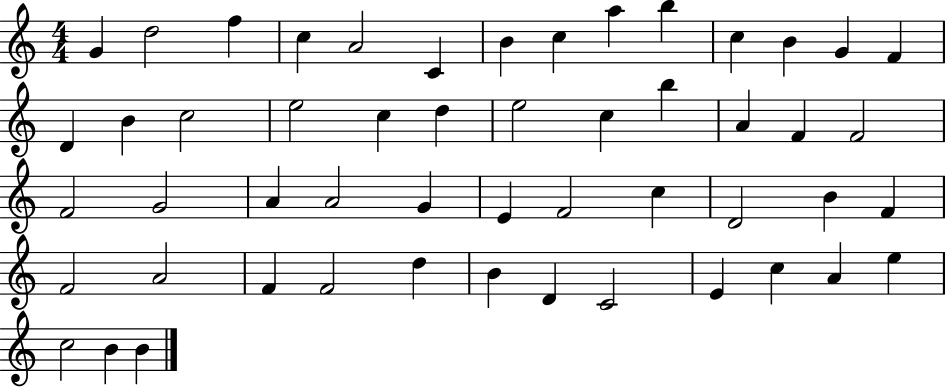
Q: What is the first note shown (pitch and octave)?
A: G4